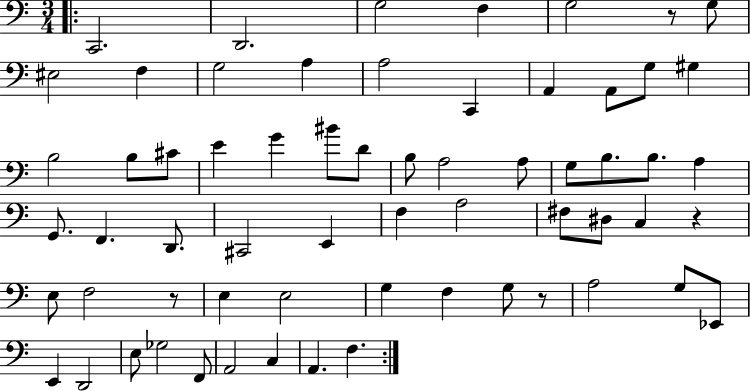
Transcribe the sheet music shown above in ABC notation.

X:1
T:
M:3/4
L:1/8
K:C clef=bass
|: C,,6 | D,,6 | G,4 F,2 | G,4 z G, |
^E,4 F,2 | G,4 A,2 | A,4 C,,2 | A,,2 A,, G, ^G,2 |
B,4 B, ^C | E2 G2 ^B D | B, A,4 A, | G, B,3/2 B,3/2 A,2 |
G,,3/2 F,,3 D,,3/2 | ^C,,4 E,,2 | F,2 A,4 | ^F, ^D, C,2 z2 |
E, F,4 z | E,2 E,4 | G,2 F,2 G, z | A,4 G, _E,, |
E,,2 D,,4 | E, _G,4 F,, | A,,4 C,2 | A,,3 F,3 :|